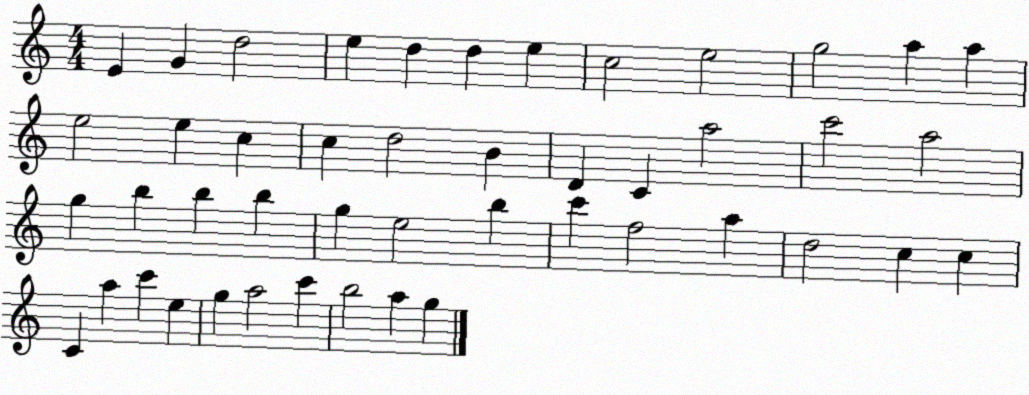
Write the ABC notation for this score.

X:1
T:
M:4/4
L:1/8
K:C
E2 G2 d4 | e2 d2 d2 e2 | c4 e4 | g4 a2 a2 |
e4 e2 c2 | c2 d4 B2 | D2 C2 a4 | c'4 a4 |
g2 b2 b2 b2 | g2 e4 b2 | c'2 f4 a2 | d4 c2 c2 |
C2 a2 c'2 e2 | g2 a4 c'2 | b4 a2 g2 |]